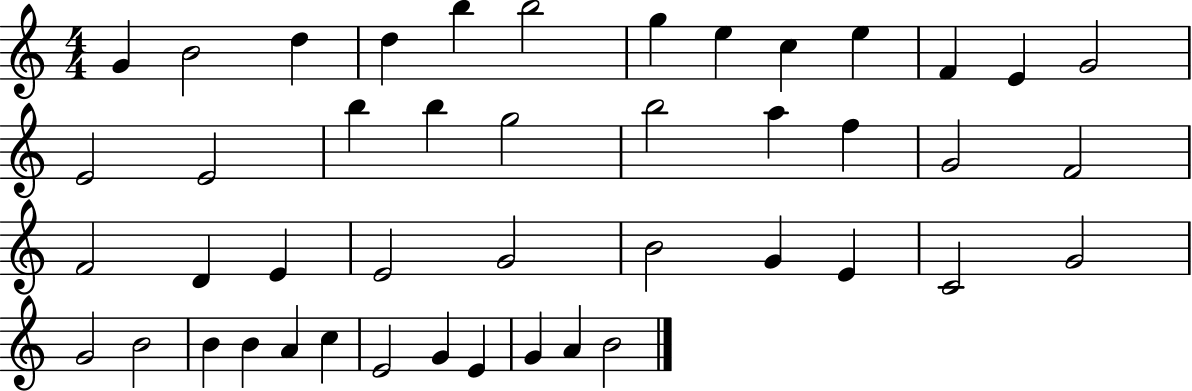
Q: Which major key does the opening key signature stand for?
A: C major